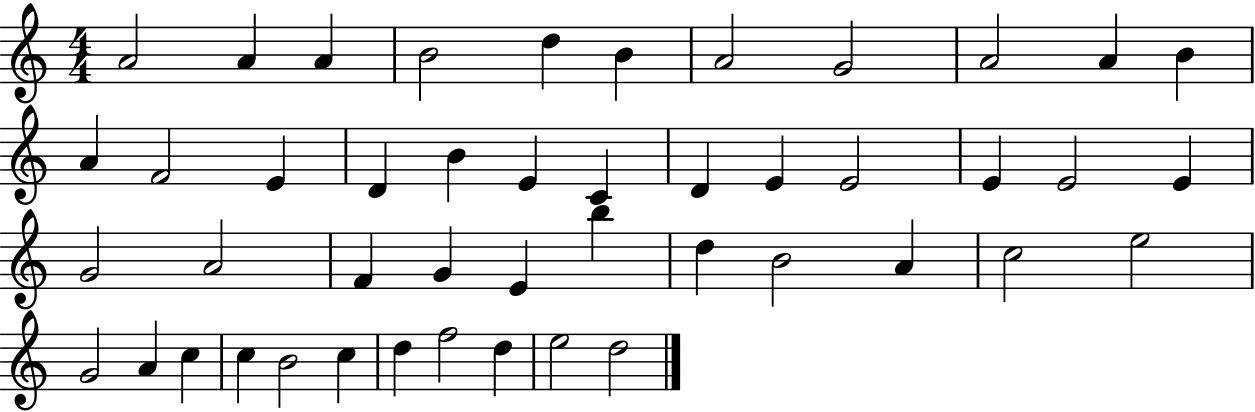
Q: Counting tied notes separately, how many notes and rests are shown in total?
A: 46